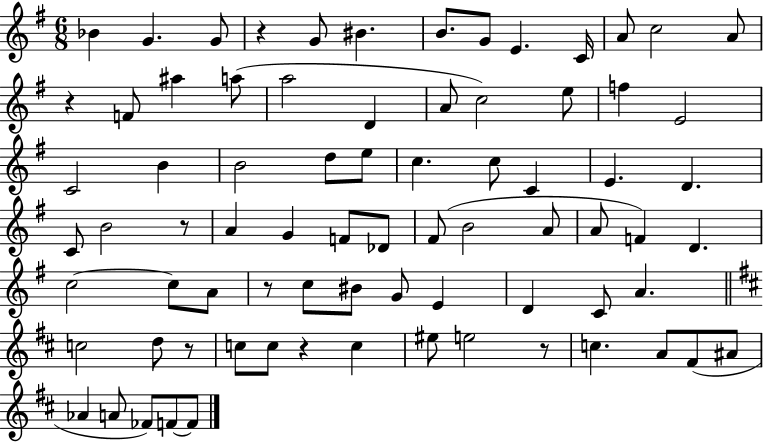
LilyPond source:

{
  \clef treble
  \numericTimeSignature
  \time 6/8
  \key g \major
  bes'4 g'4. g'8 | r4 g'8 bis'4. | b'8. g'8 e'4. c'16 | a'8 c''2 a'8 | \break r4 f'8 ais''4 a''8( | a''2 d'4 | a'8 c''2) e''8 | f''4 e'2 | \break c'2 b'4 | b'2 d''8 e''8 | c''4. c''8 c'4 | e'4. d'4. | \break c'8 b'2 r8 | a'4 g'4 f'8 des'8 | fis'8( b'2 a'8 | a'8 f'4) d'4. | \break c''2~ c''8 a'8 | r8 c''8 bis'8 g'8 e'4 | d'4 c'8 a'4. | \bar "||" \break \key b \minor c''2 d''8 r8 | c''8 c''8 r4 c''4 | eis''8 e''2 r8 | c''4. a'8 fis'8( ais'8 | \break aes'4 a'8 fes'8) f'8~ f'8 | \bar "|."
}